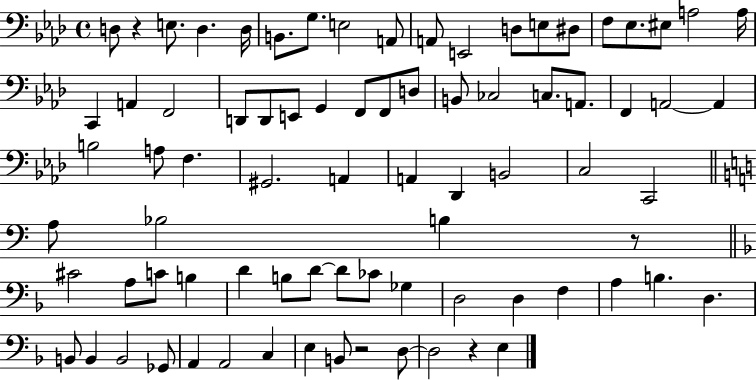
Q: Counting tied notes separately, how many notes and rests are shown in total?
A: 80